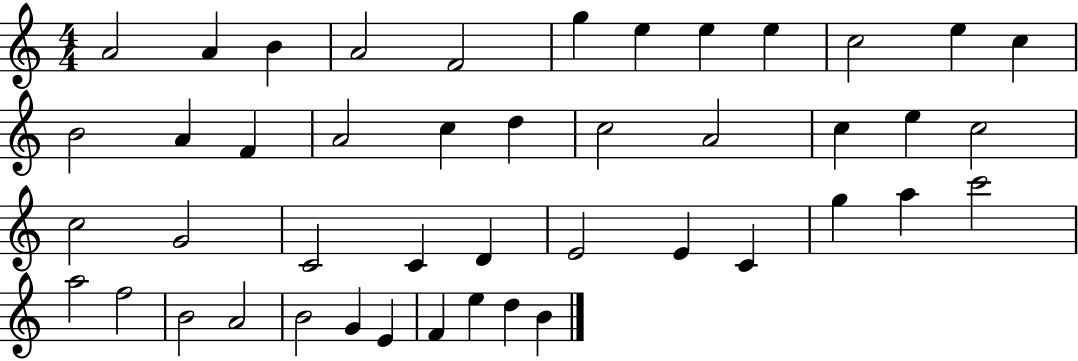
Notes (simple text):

A4/h A4/q B4/q A4/h F4/h G5/q E5/q E5/q E5/q C5/h E5/q C5/q B4/h A4/q F4/q A4/h C5/q D5/q C5/h A4/h C5/q E5/q C5/h C5/h G4/h C4/h C4/q D4/q E4/h E4/q C4/q G5/q A5/q C6/h A5/h F5/h B4/h A4/h B4/h G4/q E4/q F4/q E5/q D5/q B4/q